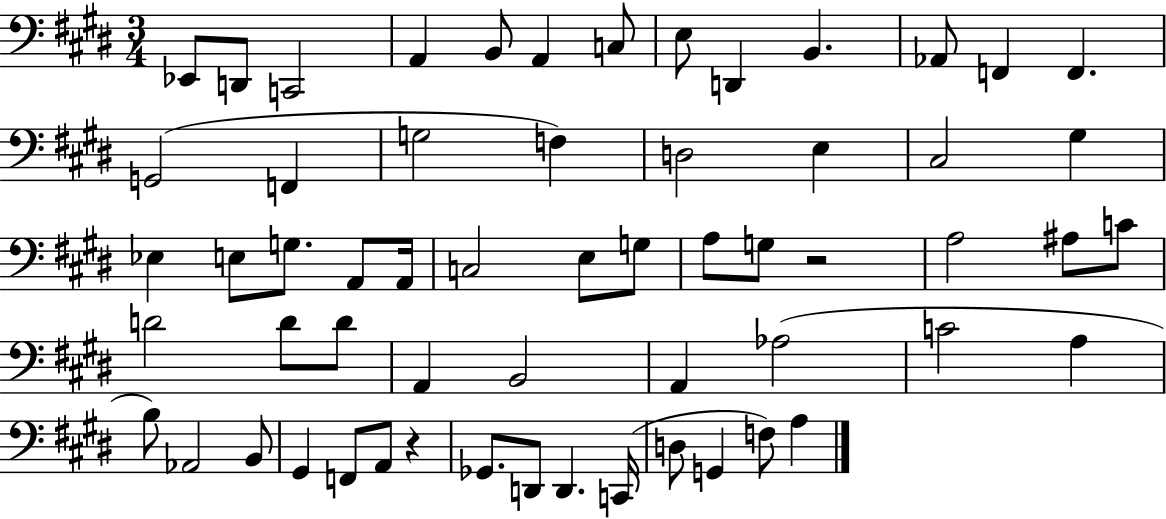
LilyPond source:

{
  \clef bass
  \numericTimeSignature
  \time 3/4
  \key e \major
  ees,8 d,8 c,2 | a,4 b,8 a,4 c8 | e8 d,4 b,4. | aes,8 f,4 f,4. | \break g,2( f,4 | g2 f4) | d2 e4 | cis2 gis4 | \break ees4 e8 g8. a,8 a,16 | c2 e8 g8 | a8 g8 r2 | a2 ais8 c'8 | \break d'2 d'8 d'8 | a,4 b,2 | a,4 aes2( | c'2 a4 | \break b8) aes,2 b,8 | gis,4 f,8 a,8 r4 | ges,8. d,8 d,4. c,16( | d8 g,4 f8) a4 | \break \bar "|."
}